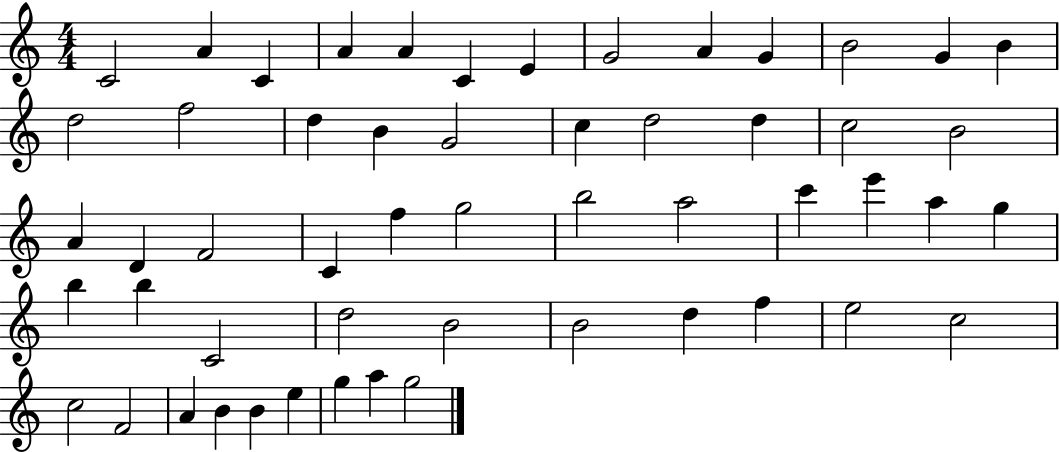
X:1
T:
M:4/4
L:1/8
K:C
C4 A2 C2 | A2 A2 C2 E2 | G4 A2 G2 | B4 G2 B2 |
d4 f4 | d2 B2 G4 | c2 d4 d2 | c4 B4 |
A2 D2 F4 | C2 f2 g4 | b4 a4 | c'2 e'2 a2 g2 |
b2 b2 C4 | d4 B4 | B4 d2 f2 | e4 c4 |
c4 F4 | A2 B2 B2 e2 | g2 a2 g4 |]